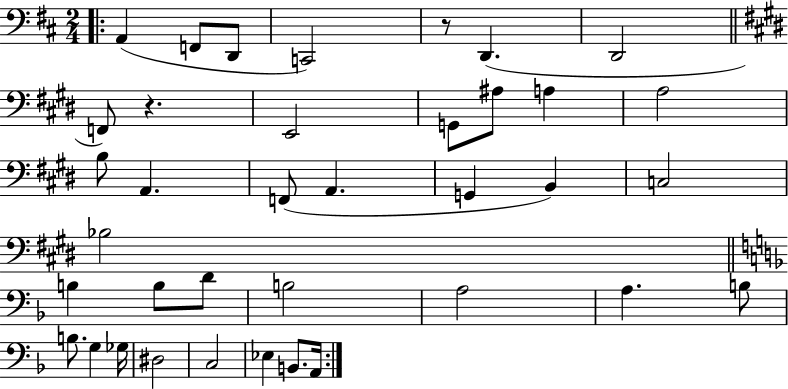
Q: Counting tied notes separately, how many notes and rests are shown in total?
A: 37